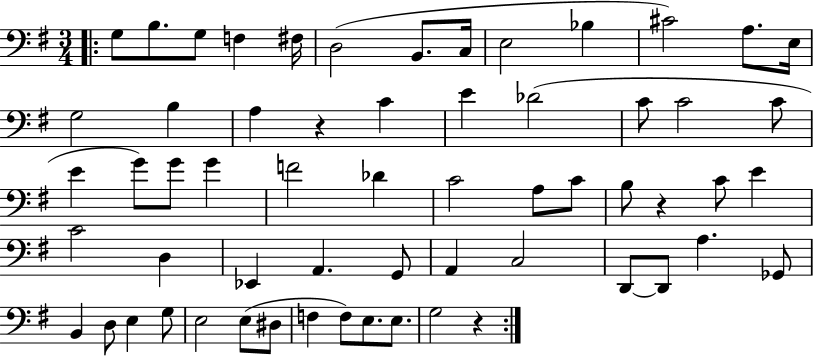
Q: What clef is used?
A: bass